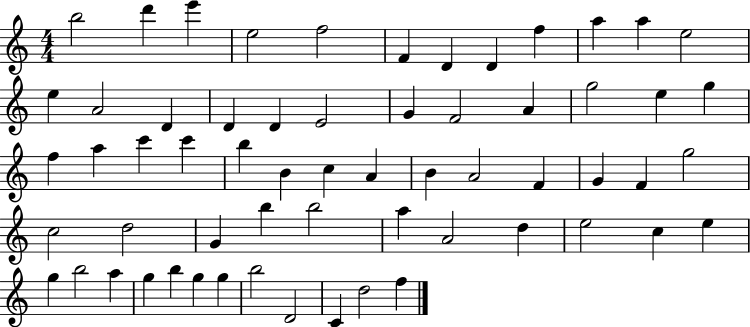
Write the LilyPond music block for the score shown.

{
  \clef treble
  \numericTimeSignature
  \time 4/4
  \key c \major
  b''2 d'''4 e'''4 | e''2 f''2 | f'4 d'4 d'4 f''4 | a''4 a''4 e''2 | \break e''4 a'2 d'4 | d'4 d'4 e'2 | g'4 f'2 a'4 | g''2 e''4 g''4 | \break f''4 a''4 c'''4 c'''4 | b''4 b'4 c''4 a'4 | b'4 a'2 f'4 | g'4 f'4 g''2 | \break c''2 d''2 | g'4 b''4 b''2 | a''4 a'2 d''4 | e''2 c''4 e''4 | \break g''4 b''2 a''4 | g''4 b''4 g''4 g''4 | b''2 d'2 | c'4 d''2 f''4 | \break \bar "|."
}